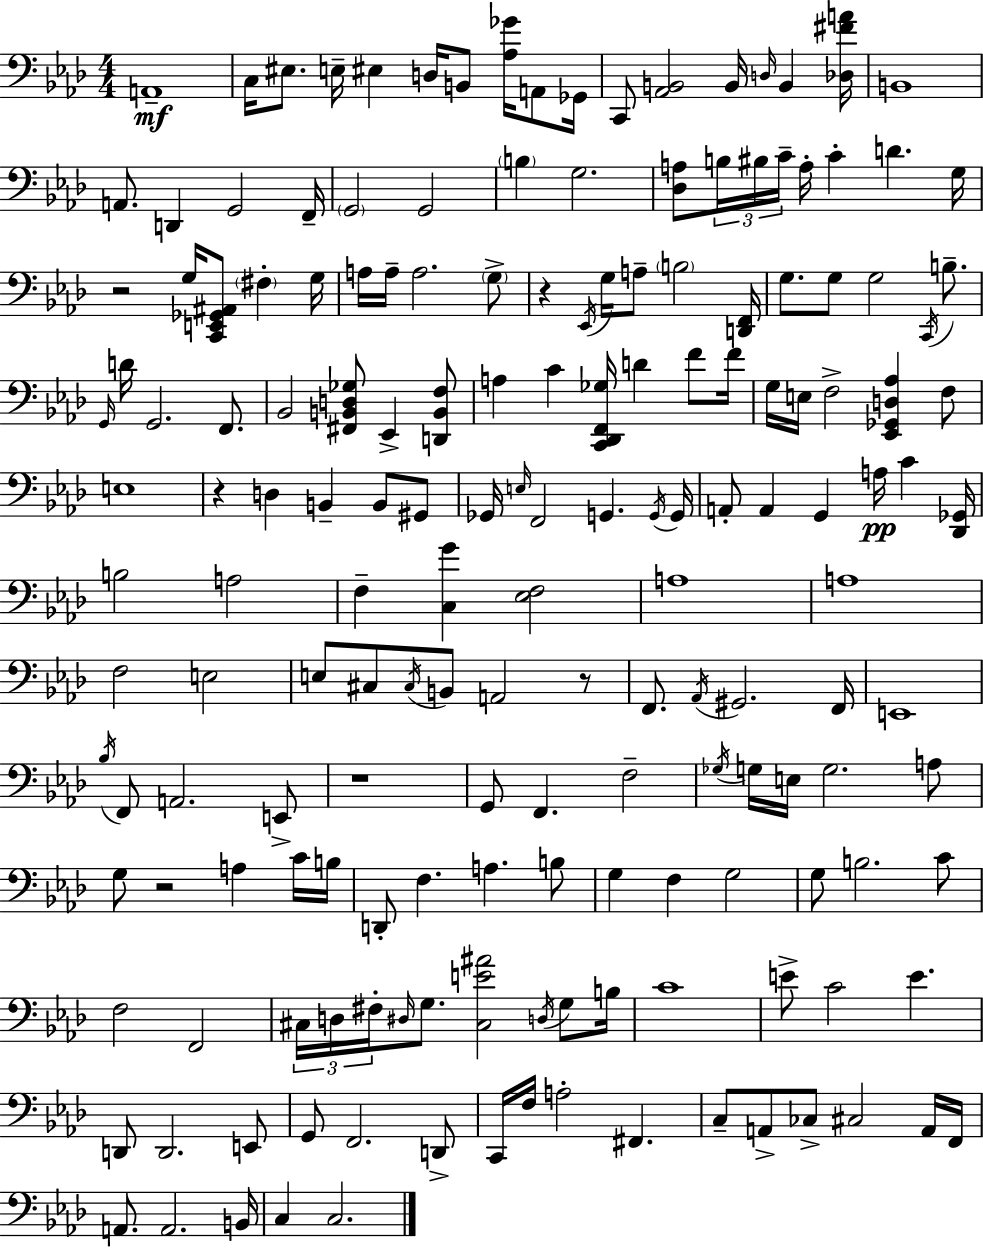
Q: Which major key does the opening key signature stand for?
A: Ab major